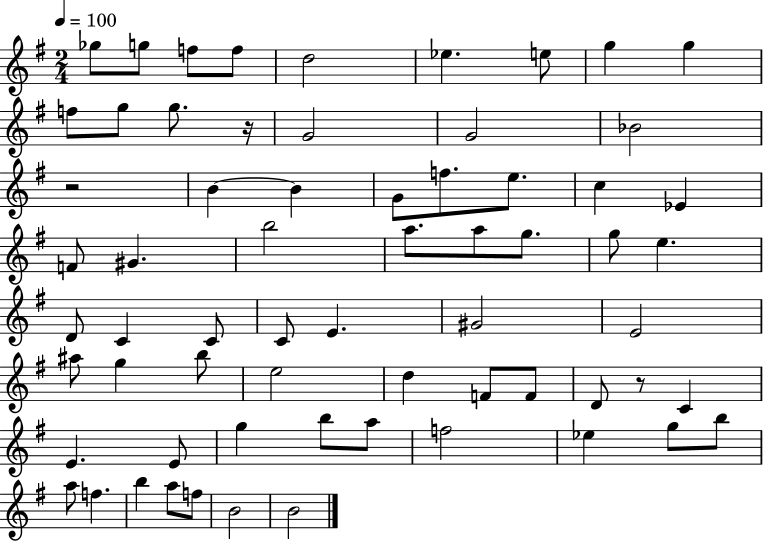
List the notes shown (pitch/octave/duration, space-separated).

Gb5/e G5/e F5/e F5/e D5/h Eb5/q. E5/e G5/q G5/q F5/e G5/e G5/e. R/s G4/h G4/h Bb4/h R/h B4/q B4/q G4/e F5/e. E5/e. C5/q Eb4/q F4/e G#4/q. B5/h A5/e. A5/e G5/e. G5/e E5/q. D4/e C4/q C4/e C4/e E4/q. G#4/h E4/h A#5/e G5/q B5/e E5/h D5/q F4/e F4/e D4/e R/e C4/q E4/q. E4/e G5/q B5/e A5/e F5/h Eb5/q G5/e B5/e A5/e F5/q. B5/q A5/e F5/e B4/h B4/h